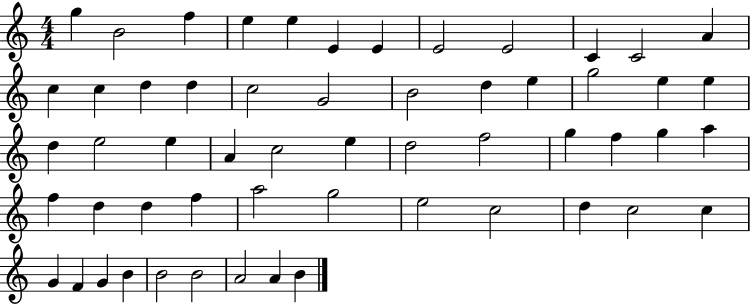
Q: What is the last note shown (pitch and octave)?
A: B4